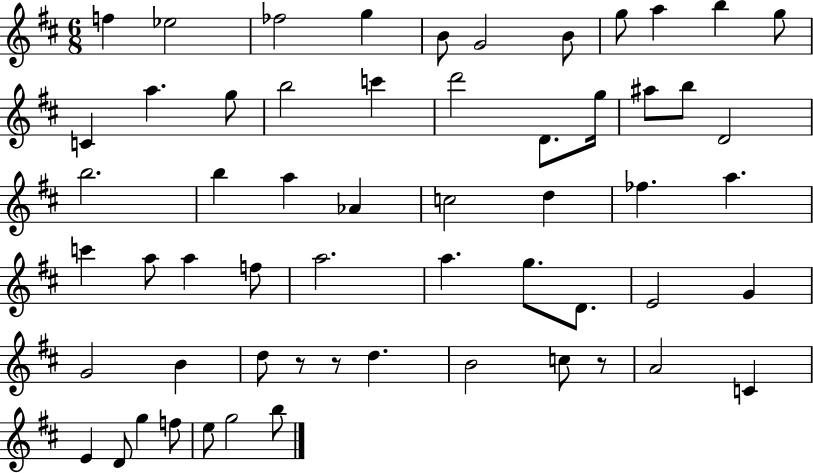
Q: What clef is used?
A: treble